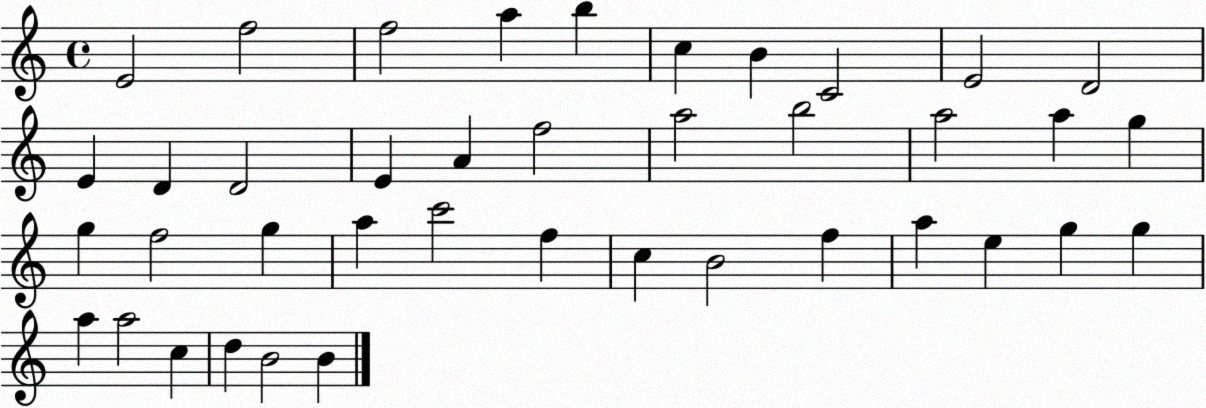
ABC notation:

X:1
T:
M:C
L:1/8
K:C
E4 f4 | f4 a2 b2 | c2 B2 C4 | E4 D4 |
E2 D2 D4 | E2 A2 f4 | a4 b4 | a4 a2 g2 |
g2 f4 g2 | a2 c'4 f2 | c2 B4 f2 | a2 e2 g2 g2 |
a2 a4 c2 | d2 B4 B2 |]